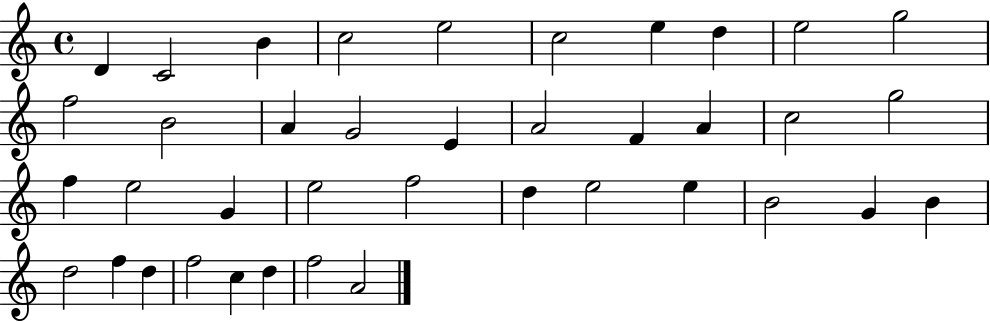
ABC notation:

X:1
T:
M:C
L:1/8
K:C
D2 C4 B2 | c4 e4 | c4 e2 d2 | e4 g4 |
f4 B4 | A2 G4 E2 | A4 F2 A2 | c4 g4 |
f2 e4 G2 | e4 f4 | d2 e4 e2 | B4 G2 B2 |
d4 f2 d2 | f4 c2 d2 | f4 A4 |]